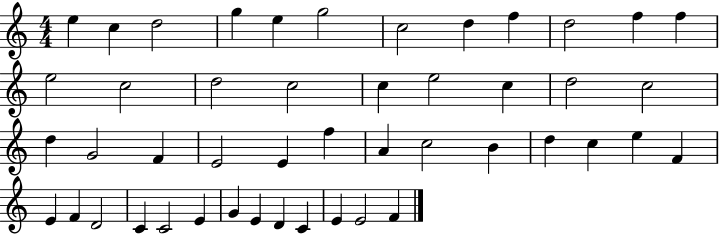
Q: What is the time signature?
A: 4/4